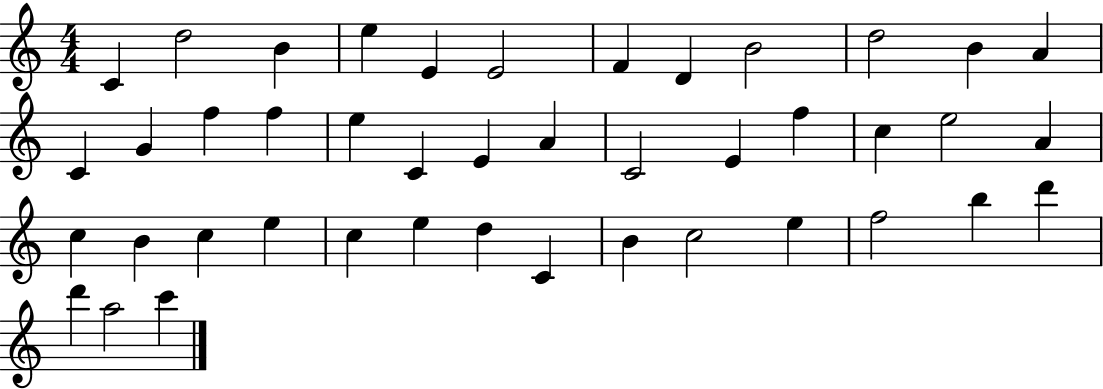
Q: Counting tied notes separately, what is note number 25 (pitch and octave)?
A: E5